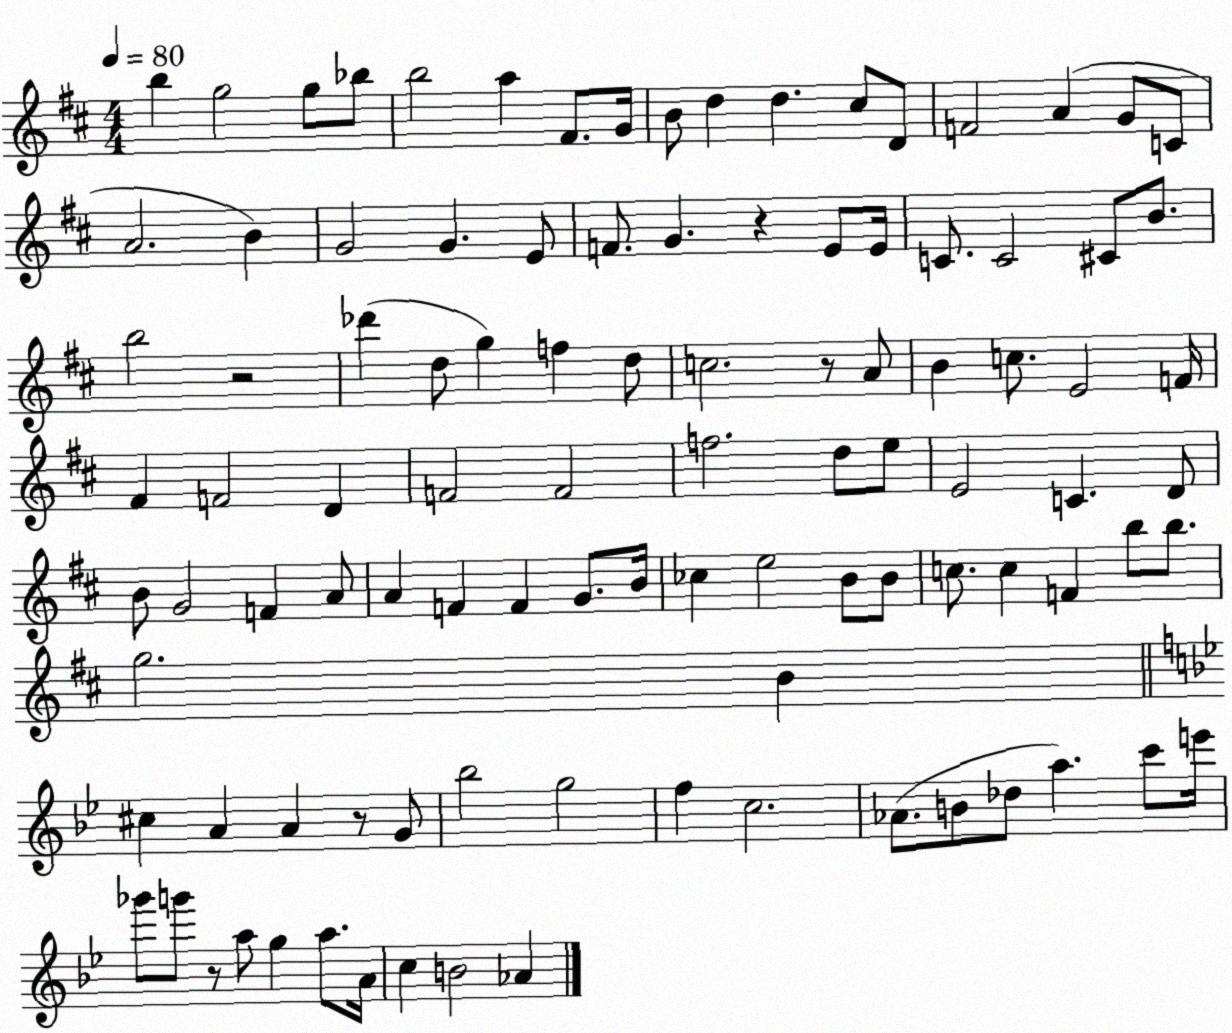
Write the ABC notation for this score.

X:1
T:
M:4/4
L:1/8
Q:1/4=80
K:D
b2 g4 g _b | b4 a2 F3/2 G/2 | B d2 d3 c D | =F4 (A2 G =C |
A6 B2) | G4 G3 E | =F3/2 G3 z2 E E/2 | =C3/2 =C4 ^C B3/2 |
b4 z4 | (_d'2 =d g2) =f2 =d | =c6 z A | B2 =c3/2 E4 =F/2 |
F2 =F4 D2 | =F4 =F4 | =f6 d e | E4 =C3 D |
B G4 =F2 A | A2 =F2 =F2 G3/2 B/2 | _c2 e4 B B | =c3/2 =c2 =F2 b b3/2 |
g6 B2 ||
K:Gm
^c2 A2 A2 z G | b4 g4 | f2 c6 | (_A3/2 =B _d =a3) c' =e'/2 |
_g' =g' z a =g2 a3/2 A/2 | c2 =B4 _A2 |]